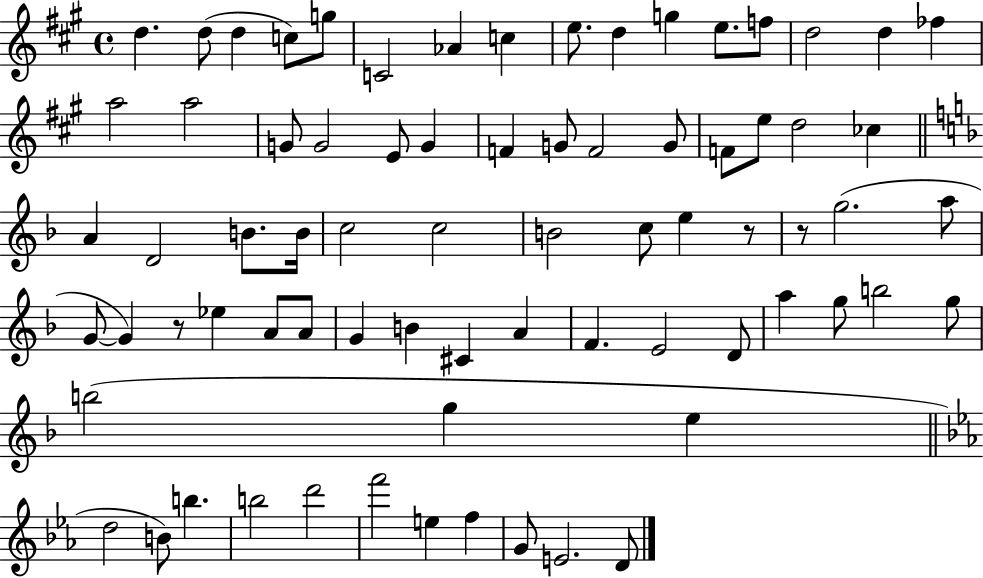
X:1
T:
M:C
L:1/8
K:A
d3 (d d2 =c) =g | =C4 _A2 =c2 | e3/2 d2 =g2 e3/2 =f | d4 d2 _f2 |
a4 a4 | =G =G4 E =G2 | =F2 =G =F4 =G | =F e d4 _c2 ||
K:F
A2 D4 =B3/2 =B/2 | c4 c4 | =B4 c e2 z | z (g6 a |
G- G2) z _e2 A A | G2 =B2 ^C2 A2 | F3 E4 D | a2 g =b4 g |
(=b4 g2 e2 ||
K:Cm
d4 =B) =b3 | =b4 d'4 | f'4 =e2 f2 | G =E6 D |]